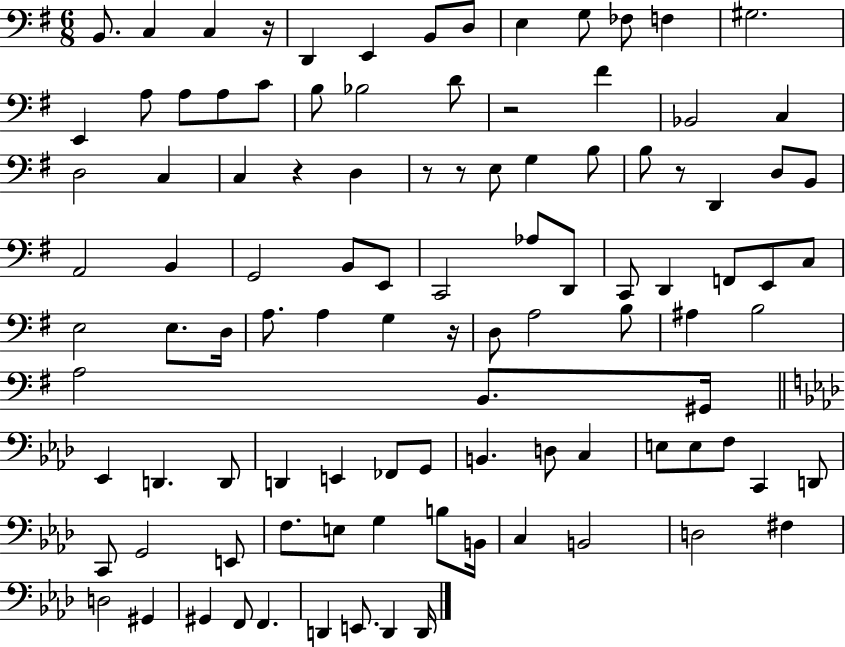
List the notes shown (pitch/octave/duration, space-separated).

B2/e. C3/q C3/q R/s D2/q E2/q B2/e D3/e E3/q G3/e Fb3/e F3/q G#3/h. E2/q A3/e A3/e A3/e C4/e B3/e Bb3/h D4/e R/h F#4/q Bb2/h C3/q D3/h C3/q C3/q R/q D3/q R/e R/e E3/e G3/q B3/e B3/e R/e D2/q D3/e B2/e A2/h B2/q G2/h B2/e E2/e C2/h Ab3/e D2/e C2/e D2/q F2/e E2/e C3/e E3/h E3/e. D3/s A3/e. A3/q G3/q R/s D3/e A3/h B3/e A#3/q B3/h A3/h B2/e. G#2/s Eb2/q D2/q. D2/e D2/q E2/q Fb2/e G2/e B2/q. D3/e C3/q E3/e E3/e F3/e C2/q D2/e C2/e G2/h E2/e F3/e. E3/e G3/q B3/e B2/s C3/q B2/h D3/h F#3/q D3/h G#2/q G#2/q F2/e F2/q. D2/q E2/e. D2/q D2/s